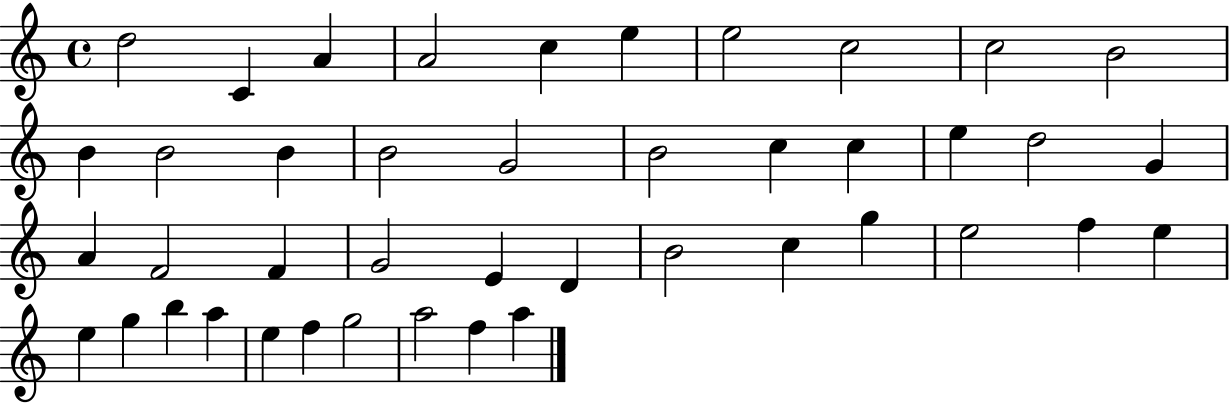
{
  \clef treble
  \time 4/4
  \defaultTimeSignature
  \key c \major
  d''2 c'4 a'4 | a'2 c''4 e''4 | e''2 c''2 | c''2 b'2 | \break b'4 b'2 b'4 | b'2 g'2 | b'2 c''4 c''4 | e''4 d''2 g'4 | \break a'4 f'2 f'4 | g'2 e'4 d'4 | b'2 c''4 g''4 | e''2 f''4 e''4 | \break e''4 g''4 b''4 a''4 | e''4 f''4 g''2 | a''2 f''4 a''4 | \bar "|."
}